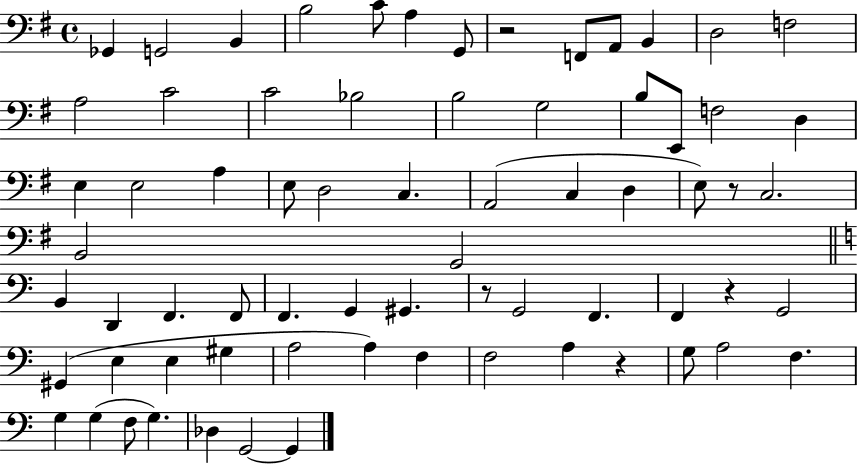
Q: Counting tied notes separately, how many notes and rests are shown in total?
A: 70